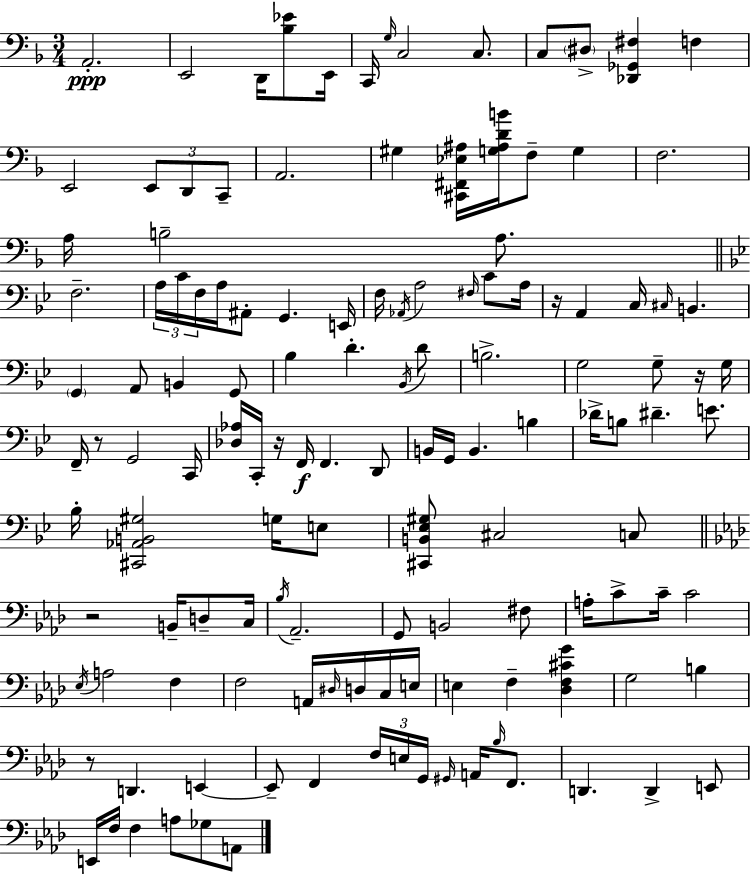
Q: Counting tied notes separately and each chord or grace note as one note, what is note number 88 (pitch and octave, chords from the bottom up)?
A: F#3